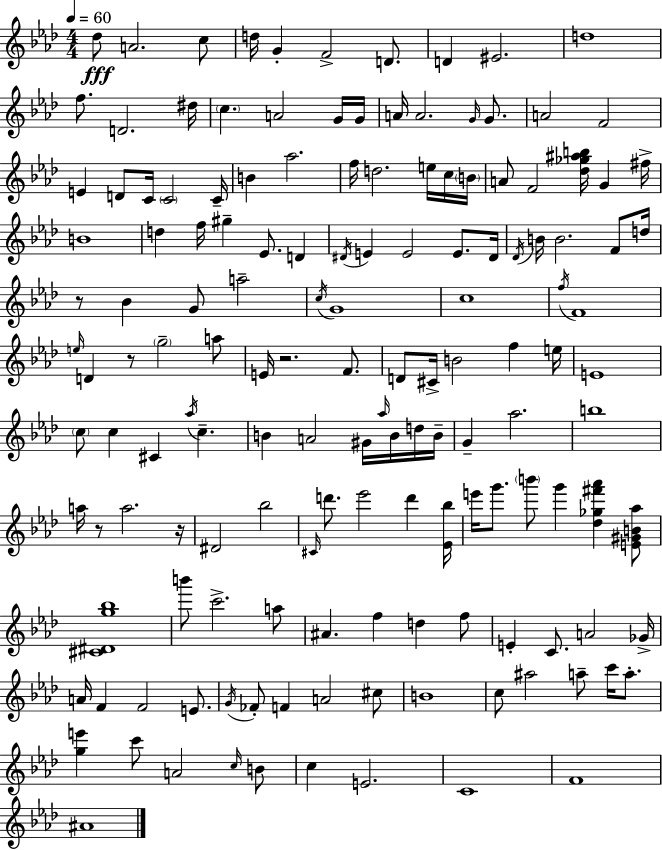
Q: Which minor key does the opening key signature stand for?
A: F minor